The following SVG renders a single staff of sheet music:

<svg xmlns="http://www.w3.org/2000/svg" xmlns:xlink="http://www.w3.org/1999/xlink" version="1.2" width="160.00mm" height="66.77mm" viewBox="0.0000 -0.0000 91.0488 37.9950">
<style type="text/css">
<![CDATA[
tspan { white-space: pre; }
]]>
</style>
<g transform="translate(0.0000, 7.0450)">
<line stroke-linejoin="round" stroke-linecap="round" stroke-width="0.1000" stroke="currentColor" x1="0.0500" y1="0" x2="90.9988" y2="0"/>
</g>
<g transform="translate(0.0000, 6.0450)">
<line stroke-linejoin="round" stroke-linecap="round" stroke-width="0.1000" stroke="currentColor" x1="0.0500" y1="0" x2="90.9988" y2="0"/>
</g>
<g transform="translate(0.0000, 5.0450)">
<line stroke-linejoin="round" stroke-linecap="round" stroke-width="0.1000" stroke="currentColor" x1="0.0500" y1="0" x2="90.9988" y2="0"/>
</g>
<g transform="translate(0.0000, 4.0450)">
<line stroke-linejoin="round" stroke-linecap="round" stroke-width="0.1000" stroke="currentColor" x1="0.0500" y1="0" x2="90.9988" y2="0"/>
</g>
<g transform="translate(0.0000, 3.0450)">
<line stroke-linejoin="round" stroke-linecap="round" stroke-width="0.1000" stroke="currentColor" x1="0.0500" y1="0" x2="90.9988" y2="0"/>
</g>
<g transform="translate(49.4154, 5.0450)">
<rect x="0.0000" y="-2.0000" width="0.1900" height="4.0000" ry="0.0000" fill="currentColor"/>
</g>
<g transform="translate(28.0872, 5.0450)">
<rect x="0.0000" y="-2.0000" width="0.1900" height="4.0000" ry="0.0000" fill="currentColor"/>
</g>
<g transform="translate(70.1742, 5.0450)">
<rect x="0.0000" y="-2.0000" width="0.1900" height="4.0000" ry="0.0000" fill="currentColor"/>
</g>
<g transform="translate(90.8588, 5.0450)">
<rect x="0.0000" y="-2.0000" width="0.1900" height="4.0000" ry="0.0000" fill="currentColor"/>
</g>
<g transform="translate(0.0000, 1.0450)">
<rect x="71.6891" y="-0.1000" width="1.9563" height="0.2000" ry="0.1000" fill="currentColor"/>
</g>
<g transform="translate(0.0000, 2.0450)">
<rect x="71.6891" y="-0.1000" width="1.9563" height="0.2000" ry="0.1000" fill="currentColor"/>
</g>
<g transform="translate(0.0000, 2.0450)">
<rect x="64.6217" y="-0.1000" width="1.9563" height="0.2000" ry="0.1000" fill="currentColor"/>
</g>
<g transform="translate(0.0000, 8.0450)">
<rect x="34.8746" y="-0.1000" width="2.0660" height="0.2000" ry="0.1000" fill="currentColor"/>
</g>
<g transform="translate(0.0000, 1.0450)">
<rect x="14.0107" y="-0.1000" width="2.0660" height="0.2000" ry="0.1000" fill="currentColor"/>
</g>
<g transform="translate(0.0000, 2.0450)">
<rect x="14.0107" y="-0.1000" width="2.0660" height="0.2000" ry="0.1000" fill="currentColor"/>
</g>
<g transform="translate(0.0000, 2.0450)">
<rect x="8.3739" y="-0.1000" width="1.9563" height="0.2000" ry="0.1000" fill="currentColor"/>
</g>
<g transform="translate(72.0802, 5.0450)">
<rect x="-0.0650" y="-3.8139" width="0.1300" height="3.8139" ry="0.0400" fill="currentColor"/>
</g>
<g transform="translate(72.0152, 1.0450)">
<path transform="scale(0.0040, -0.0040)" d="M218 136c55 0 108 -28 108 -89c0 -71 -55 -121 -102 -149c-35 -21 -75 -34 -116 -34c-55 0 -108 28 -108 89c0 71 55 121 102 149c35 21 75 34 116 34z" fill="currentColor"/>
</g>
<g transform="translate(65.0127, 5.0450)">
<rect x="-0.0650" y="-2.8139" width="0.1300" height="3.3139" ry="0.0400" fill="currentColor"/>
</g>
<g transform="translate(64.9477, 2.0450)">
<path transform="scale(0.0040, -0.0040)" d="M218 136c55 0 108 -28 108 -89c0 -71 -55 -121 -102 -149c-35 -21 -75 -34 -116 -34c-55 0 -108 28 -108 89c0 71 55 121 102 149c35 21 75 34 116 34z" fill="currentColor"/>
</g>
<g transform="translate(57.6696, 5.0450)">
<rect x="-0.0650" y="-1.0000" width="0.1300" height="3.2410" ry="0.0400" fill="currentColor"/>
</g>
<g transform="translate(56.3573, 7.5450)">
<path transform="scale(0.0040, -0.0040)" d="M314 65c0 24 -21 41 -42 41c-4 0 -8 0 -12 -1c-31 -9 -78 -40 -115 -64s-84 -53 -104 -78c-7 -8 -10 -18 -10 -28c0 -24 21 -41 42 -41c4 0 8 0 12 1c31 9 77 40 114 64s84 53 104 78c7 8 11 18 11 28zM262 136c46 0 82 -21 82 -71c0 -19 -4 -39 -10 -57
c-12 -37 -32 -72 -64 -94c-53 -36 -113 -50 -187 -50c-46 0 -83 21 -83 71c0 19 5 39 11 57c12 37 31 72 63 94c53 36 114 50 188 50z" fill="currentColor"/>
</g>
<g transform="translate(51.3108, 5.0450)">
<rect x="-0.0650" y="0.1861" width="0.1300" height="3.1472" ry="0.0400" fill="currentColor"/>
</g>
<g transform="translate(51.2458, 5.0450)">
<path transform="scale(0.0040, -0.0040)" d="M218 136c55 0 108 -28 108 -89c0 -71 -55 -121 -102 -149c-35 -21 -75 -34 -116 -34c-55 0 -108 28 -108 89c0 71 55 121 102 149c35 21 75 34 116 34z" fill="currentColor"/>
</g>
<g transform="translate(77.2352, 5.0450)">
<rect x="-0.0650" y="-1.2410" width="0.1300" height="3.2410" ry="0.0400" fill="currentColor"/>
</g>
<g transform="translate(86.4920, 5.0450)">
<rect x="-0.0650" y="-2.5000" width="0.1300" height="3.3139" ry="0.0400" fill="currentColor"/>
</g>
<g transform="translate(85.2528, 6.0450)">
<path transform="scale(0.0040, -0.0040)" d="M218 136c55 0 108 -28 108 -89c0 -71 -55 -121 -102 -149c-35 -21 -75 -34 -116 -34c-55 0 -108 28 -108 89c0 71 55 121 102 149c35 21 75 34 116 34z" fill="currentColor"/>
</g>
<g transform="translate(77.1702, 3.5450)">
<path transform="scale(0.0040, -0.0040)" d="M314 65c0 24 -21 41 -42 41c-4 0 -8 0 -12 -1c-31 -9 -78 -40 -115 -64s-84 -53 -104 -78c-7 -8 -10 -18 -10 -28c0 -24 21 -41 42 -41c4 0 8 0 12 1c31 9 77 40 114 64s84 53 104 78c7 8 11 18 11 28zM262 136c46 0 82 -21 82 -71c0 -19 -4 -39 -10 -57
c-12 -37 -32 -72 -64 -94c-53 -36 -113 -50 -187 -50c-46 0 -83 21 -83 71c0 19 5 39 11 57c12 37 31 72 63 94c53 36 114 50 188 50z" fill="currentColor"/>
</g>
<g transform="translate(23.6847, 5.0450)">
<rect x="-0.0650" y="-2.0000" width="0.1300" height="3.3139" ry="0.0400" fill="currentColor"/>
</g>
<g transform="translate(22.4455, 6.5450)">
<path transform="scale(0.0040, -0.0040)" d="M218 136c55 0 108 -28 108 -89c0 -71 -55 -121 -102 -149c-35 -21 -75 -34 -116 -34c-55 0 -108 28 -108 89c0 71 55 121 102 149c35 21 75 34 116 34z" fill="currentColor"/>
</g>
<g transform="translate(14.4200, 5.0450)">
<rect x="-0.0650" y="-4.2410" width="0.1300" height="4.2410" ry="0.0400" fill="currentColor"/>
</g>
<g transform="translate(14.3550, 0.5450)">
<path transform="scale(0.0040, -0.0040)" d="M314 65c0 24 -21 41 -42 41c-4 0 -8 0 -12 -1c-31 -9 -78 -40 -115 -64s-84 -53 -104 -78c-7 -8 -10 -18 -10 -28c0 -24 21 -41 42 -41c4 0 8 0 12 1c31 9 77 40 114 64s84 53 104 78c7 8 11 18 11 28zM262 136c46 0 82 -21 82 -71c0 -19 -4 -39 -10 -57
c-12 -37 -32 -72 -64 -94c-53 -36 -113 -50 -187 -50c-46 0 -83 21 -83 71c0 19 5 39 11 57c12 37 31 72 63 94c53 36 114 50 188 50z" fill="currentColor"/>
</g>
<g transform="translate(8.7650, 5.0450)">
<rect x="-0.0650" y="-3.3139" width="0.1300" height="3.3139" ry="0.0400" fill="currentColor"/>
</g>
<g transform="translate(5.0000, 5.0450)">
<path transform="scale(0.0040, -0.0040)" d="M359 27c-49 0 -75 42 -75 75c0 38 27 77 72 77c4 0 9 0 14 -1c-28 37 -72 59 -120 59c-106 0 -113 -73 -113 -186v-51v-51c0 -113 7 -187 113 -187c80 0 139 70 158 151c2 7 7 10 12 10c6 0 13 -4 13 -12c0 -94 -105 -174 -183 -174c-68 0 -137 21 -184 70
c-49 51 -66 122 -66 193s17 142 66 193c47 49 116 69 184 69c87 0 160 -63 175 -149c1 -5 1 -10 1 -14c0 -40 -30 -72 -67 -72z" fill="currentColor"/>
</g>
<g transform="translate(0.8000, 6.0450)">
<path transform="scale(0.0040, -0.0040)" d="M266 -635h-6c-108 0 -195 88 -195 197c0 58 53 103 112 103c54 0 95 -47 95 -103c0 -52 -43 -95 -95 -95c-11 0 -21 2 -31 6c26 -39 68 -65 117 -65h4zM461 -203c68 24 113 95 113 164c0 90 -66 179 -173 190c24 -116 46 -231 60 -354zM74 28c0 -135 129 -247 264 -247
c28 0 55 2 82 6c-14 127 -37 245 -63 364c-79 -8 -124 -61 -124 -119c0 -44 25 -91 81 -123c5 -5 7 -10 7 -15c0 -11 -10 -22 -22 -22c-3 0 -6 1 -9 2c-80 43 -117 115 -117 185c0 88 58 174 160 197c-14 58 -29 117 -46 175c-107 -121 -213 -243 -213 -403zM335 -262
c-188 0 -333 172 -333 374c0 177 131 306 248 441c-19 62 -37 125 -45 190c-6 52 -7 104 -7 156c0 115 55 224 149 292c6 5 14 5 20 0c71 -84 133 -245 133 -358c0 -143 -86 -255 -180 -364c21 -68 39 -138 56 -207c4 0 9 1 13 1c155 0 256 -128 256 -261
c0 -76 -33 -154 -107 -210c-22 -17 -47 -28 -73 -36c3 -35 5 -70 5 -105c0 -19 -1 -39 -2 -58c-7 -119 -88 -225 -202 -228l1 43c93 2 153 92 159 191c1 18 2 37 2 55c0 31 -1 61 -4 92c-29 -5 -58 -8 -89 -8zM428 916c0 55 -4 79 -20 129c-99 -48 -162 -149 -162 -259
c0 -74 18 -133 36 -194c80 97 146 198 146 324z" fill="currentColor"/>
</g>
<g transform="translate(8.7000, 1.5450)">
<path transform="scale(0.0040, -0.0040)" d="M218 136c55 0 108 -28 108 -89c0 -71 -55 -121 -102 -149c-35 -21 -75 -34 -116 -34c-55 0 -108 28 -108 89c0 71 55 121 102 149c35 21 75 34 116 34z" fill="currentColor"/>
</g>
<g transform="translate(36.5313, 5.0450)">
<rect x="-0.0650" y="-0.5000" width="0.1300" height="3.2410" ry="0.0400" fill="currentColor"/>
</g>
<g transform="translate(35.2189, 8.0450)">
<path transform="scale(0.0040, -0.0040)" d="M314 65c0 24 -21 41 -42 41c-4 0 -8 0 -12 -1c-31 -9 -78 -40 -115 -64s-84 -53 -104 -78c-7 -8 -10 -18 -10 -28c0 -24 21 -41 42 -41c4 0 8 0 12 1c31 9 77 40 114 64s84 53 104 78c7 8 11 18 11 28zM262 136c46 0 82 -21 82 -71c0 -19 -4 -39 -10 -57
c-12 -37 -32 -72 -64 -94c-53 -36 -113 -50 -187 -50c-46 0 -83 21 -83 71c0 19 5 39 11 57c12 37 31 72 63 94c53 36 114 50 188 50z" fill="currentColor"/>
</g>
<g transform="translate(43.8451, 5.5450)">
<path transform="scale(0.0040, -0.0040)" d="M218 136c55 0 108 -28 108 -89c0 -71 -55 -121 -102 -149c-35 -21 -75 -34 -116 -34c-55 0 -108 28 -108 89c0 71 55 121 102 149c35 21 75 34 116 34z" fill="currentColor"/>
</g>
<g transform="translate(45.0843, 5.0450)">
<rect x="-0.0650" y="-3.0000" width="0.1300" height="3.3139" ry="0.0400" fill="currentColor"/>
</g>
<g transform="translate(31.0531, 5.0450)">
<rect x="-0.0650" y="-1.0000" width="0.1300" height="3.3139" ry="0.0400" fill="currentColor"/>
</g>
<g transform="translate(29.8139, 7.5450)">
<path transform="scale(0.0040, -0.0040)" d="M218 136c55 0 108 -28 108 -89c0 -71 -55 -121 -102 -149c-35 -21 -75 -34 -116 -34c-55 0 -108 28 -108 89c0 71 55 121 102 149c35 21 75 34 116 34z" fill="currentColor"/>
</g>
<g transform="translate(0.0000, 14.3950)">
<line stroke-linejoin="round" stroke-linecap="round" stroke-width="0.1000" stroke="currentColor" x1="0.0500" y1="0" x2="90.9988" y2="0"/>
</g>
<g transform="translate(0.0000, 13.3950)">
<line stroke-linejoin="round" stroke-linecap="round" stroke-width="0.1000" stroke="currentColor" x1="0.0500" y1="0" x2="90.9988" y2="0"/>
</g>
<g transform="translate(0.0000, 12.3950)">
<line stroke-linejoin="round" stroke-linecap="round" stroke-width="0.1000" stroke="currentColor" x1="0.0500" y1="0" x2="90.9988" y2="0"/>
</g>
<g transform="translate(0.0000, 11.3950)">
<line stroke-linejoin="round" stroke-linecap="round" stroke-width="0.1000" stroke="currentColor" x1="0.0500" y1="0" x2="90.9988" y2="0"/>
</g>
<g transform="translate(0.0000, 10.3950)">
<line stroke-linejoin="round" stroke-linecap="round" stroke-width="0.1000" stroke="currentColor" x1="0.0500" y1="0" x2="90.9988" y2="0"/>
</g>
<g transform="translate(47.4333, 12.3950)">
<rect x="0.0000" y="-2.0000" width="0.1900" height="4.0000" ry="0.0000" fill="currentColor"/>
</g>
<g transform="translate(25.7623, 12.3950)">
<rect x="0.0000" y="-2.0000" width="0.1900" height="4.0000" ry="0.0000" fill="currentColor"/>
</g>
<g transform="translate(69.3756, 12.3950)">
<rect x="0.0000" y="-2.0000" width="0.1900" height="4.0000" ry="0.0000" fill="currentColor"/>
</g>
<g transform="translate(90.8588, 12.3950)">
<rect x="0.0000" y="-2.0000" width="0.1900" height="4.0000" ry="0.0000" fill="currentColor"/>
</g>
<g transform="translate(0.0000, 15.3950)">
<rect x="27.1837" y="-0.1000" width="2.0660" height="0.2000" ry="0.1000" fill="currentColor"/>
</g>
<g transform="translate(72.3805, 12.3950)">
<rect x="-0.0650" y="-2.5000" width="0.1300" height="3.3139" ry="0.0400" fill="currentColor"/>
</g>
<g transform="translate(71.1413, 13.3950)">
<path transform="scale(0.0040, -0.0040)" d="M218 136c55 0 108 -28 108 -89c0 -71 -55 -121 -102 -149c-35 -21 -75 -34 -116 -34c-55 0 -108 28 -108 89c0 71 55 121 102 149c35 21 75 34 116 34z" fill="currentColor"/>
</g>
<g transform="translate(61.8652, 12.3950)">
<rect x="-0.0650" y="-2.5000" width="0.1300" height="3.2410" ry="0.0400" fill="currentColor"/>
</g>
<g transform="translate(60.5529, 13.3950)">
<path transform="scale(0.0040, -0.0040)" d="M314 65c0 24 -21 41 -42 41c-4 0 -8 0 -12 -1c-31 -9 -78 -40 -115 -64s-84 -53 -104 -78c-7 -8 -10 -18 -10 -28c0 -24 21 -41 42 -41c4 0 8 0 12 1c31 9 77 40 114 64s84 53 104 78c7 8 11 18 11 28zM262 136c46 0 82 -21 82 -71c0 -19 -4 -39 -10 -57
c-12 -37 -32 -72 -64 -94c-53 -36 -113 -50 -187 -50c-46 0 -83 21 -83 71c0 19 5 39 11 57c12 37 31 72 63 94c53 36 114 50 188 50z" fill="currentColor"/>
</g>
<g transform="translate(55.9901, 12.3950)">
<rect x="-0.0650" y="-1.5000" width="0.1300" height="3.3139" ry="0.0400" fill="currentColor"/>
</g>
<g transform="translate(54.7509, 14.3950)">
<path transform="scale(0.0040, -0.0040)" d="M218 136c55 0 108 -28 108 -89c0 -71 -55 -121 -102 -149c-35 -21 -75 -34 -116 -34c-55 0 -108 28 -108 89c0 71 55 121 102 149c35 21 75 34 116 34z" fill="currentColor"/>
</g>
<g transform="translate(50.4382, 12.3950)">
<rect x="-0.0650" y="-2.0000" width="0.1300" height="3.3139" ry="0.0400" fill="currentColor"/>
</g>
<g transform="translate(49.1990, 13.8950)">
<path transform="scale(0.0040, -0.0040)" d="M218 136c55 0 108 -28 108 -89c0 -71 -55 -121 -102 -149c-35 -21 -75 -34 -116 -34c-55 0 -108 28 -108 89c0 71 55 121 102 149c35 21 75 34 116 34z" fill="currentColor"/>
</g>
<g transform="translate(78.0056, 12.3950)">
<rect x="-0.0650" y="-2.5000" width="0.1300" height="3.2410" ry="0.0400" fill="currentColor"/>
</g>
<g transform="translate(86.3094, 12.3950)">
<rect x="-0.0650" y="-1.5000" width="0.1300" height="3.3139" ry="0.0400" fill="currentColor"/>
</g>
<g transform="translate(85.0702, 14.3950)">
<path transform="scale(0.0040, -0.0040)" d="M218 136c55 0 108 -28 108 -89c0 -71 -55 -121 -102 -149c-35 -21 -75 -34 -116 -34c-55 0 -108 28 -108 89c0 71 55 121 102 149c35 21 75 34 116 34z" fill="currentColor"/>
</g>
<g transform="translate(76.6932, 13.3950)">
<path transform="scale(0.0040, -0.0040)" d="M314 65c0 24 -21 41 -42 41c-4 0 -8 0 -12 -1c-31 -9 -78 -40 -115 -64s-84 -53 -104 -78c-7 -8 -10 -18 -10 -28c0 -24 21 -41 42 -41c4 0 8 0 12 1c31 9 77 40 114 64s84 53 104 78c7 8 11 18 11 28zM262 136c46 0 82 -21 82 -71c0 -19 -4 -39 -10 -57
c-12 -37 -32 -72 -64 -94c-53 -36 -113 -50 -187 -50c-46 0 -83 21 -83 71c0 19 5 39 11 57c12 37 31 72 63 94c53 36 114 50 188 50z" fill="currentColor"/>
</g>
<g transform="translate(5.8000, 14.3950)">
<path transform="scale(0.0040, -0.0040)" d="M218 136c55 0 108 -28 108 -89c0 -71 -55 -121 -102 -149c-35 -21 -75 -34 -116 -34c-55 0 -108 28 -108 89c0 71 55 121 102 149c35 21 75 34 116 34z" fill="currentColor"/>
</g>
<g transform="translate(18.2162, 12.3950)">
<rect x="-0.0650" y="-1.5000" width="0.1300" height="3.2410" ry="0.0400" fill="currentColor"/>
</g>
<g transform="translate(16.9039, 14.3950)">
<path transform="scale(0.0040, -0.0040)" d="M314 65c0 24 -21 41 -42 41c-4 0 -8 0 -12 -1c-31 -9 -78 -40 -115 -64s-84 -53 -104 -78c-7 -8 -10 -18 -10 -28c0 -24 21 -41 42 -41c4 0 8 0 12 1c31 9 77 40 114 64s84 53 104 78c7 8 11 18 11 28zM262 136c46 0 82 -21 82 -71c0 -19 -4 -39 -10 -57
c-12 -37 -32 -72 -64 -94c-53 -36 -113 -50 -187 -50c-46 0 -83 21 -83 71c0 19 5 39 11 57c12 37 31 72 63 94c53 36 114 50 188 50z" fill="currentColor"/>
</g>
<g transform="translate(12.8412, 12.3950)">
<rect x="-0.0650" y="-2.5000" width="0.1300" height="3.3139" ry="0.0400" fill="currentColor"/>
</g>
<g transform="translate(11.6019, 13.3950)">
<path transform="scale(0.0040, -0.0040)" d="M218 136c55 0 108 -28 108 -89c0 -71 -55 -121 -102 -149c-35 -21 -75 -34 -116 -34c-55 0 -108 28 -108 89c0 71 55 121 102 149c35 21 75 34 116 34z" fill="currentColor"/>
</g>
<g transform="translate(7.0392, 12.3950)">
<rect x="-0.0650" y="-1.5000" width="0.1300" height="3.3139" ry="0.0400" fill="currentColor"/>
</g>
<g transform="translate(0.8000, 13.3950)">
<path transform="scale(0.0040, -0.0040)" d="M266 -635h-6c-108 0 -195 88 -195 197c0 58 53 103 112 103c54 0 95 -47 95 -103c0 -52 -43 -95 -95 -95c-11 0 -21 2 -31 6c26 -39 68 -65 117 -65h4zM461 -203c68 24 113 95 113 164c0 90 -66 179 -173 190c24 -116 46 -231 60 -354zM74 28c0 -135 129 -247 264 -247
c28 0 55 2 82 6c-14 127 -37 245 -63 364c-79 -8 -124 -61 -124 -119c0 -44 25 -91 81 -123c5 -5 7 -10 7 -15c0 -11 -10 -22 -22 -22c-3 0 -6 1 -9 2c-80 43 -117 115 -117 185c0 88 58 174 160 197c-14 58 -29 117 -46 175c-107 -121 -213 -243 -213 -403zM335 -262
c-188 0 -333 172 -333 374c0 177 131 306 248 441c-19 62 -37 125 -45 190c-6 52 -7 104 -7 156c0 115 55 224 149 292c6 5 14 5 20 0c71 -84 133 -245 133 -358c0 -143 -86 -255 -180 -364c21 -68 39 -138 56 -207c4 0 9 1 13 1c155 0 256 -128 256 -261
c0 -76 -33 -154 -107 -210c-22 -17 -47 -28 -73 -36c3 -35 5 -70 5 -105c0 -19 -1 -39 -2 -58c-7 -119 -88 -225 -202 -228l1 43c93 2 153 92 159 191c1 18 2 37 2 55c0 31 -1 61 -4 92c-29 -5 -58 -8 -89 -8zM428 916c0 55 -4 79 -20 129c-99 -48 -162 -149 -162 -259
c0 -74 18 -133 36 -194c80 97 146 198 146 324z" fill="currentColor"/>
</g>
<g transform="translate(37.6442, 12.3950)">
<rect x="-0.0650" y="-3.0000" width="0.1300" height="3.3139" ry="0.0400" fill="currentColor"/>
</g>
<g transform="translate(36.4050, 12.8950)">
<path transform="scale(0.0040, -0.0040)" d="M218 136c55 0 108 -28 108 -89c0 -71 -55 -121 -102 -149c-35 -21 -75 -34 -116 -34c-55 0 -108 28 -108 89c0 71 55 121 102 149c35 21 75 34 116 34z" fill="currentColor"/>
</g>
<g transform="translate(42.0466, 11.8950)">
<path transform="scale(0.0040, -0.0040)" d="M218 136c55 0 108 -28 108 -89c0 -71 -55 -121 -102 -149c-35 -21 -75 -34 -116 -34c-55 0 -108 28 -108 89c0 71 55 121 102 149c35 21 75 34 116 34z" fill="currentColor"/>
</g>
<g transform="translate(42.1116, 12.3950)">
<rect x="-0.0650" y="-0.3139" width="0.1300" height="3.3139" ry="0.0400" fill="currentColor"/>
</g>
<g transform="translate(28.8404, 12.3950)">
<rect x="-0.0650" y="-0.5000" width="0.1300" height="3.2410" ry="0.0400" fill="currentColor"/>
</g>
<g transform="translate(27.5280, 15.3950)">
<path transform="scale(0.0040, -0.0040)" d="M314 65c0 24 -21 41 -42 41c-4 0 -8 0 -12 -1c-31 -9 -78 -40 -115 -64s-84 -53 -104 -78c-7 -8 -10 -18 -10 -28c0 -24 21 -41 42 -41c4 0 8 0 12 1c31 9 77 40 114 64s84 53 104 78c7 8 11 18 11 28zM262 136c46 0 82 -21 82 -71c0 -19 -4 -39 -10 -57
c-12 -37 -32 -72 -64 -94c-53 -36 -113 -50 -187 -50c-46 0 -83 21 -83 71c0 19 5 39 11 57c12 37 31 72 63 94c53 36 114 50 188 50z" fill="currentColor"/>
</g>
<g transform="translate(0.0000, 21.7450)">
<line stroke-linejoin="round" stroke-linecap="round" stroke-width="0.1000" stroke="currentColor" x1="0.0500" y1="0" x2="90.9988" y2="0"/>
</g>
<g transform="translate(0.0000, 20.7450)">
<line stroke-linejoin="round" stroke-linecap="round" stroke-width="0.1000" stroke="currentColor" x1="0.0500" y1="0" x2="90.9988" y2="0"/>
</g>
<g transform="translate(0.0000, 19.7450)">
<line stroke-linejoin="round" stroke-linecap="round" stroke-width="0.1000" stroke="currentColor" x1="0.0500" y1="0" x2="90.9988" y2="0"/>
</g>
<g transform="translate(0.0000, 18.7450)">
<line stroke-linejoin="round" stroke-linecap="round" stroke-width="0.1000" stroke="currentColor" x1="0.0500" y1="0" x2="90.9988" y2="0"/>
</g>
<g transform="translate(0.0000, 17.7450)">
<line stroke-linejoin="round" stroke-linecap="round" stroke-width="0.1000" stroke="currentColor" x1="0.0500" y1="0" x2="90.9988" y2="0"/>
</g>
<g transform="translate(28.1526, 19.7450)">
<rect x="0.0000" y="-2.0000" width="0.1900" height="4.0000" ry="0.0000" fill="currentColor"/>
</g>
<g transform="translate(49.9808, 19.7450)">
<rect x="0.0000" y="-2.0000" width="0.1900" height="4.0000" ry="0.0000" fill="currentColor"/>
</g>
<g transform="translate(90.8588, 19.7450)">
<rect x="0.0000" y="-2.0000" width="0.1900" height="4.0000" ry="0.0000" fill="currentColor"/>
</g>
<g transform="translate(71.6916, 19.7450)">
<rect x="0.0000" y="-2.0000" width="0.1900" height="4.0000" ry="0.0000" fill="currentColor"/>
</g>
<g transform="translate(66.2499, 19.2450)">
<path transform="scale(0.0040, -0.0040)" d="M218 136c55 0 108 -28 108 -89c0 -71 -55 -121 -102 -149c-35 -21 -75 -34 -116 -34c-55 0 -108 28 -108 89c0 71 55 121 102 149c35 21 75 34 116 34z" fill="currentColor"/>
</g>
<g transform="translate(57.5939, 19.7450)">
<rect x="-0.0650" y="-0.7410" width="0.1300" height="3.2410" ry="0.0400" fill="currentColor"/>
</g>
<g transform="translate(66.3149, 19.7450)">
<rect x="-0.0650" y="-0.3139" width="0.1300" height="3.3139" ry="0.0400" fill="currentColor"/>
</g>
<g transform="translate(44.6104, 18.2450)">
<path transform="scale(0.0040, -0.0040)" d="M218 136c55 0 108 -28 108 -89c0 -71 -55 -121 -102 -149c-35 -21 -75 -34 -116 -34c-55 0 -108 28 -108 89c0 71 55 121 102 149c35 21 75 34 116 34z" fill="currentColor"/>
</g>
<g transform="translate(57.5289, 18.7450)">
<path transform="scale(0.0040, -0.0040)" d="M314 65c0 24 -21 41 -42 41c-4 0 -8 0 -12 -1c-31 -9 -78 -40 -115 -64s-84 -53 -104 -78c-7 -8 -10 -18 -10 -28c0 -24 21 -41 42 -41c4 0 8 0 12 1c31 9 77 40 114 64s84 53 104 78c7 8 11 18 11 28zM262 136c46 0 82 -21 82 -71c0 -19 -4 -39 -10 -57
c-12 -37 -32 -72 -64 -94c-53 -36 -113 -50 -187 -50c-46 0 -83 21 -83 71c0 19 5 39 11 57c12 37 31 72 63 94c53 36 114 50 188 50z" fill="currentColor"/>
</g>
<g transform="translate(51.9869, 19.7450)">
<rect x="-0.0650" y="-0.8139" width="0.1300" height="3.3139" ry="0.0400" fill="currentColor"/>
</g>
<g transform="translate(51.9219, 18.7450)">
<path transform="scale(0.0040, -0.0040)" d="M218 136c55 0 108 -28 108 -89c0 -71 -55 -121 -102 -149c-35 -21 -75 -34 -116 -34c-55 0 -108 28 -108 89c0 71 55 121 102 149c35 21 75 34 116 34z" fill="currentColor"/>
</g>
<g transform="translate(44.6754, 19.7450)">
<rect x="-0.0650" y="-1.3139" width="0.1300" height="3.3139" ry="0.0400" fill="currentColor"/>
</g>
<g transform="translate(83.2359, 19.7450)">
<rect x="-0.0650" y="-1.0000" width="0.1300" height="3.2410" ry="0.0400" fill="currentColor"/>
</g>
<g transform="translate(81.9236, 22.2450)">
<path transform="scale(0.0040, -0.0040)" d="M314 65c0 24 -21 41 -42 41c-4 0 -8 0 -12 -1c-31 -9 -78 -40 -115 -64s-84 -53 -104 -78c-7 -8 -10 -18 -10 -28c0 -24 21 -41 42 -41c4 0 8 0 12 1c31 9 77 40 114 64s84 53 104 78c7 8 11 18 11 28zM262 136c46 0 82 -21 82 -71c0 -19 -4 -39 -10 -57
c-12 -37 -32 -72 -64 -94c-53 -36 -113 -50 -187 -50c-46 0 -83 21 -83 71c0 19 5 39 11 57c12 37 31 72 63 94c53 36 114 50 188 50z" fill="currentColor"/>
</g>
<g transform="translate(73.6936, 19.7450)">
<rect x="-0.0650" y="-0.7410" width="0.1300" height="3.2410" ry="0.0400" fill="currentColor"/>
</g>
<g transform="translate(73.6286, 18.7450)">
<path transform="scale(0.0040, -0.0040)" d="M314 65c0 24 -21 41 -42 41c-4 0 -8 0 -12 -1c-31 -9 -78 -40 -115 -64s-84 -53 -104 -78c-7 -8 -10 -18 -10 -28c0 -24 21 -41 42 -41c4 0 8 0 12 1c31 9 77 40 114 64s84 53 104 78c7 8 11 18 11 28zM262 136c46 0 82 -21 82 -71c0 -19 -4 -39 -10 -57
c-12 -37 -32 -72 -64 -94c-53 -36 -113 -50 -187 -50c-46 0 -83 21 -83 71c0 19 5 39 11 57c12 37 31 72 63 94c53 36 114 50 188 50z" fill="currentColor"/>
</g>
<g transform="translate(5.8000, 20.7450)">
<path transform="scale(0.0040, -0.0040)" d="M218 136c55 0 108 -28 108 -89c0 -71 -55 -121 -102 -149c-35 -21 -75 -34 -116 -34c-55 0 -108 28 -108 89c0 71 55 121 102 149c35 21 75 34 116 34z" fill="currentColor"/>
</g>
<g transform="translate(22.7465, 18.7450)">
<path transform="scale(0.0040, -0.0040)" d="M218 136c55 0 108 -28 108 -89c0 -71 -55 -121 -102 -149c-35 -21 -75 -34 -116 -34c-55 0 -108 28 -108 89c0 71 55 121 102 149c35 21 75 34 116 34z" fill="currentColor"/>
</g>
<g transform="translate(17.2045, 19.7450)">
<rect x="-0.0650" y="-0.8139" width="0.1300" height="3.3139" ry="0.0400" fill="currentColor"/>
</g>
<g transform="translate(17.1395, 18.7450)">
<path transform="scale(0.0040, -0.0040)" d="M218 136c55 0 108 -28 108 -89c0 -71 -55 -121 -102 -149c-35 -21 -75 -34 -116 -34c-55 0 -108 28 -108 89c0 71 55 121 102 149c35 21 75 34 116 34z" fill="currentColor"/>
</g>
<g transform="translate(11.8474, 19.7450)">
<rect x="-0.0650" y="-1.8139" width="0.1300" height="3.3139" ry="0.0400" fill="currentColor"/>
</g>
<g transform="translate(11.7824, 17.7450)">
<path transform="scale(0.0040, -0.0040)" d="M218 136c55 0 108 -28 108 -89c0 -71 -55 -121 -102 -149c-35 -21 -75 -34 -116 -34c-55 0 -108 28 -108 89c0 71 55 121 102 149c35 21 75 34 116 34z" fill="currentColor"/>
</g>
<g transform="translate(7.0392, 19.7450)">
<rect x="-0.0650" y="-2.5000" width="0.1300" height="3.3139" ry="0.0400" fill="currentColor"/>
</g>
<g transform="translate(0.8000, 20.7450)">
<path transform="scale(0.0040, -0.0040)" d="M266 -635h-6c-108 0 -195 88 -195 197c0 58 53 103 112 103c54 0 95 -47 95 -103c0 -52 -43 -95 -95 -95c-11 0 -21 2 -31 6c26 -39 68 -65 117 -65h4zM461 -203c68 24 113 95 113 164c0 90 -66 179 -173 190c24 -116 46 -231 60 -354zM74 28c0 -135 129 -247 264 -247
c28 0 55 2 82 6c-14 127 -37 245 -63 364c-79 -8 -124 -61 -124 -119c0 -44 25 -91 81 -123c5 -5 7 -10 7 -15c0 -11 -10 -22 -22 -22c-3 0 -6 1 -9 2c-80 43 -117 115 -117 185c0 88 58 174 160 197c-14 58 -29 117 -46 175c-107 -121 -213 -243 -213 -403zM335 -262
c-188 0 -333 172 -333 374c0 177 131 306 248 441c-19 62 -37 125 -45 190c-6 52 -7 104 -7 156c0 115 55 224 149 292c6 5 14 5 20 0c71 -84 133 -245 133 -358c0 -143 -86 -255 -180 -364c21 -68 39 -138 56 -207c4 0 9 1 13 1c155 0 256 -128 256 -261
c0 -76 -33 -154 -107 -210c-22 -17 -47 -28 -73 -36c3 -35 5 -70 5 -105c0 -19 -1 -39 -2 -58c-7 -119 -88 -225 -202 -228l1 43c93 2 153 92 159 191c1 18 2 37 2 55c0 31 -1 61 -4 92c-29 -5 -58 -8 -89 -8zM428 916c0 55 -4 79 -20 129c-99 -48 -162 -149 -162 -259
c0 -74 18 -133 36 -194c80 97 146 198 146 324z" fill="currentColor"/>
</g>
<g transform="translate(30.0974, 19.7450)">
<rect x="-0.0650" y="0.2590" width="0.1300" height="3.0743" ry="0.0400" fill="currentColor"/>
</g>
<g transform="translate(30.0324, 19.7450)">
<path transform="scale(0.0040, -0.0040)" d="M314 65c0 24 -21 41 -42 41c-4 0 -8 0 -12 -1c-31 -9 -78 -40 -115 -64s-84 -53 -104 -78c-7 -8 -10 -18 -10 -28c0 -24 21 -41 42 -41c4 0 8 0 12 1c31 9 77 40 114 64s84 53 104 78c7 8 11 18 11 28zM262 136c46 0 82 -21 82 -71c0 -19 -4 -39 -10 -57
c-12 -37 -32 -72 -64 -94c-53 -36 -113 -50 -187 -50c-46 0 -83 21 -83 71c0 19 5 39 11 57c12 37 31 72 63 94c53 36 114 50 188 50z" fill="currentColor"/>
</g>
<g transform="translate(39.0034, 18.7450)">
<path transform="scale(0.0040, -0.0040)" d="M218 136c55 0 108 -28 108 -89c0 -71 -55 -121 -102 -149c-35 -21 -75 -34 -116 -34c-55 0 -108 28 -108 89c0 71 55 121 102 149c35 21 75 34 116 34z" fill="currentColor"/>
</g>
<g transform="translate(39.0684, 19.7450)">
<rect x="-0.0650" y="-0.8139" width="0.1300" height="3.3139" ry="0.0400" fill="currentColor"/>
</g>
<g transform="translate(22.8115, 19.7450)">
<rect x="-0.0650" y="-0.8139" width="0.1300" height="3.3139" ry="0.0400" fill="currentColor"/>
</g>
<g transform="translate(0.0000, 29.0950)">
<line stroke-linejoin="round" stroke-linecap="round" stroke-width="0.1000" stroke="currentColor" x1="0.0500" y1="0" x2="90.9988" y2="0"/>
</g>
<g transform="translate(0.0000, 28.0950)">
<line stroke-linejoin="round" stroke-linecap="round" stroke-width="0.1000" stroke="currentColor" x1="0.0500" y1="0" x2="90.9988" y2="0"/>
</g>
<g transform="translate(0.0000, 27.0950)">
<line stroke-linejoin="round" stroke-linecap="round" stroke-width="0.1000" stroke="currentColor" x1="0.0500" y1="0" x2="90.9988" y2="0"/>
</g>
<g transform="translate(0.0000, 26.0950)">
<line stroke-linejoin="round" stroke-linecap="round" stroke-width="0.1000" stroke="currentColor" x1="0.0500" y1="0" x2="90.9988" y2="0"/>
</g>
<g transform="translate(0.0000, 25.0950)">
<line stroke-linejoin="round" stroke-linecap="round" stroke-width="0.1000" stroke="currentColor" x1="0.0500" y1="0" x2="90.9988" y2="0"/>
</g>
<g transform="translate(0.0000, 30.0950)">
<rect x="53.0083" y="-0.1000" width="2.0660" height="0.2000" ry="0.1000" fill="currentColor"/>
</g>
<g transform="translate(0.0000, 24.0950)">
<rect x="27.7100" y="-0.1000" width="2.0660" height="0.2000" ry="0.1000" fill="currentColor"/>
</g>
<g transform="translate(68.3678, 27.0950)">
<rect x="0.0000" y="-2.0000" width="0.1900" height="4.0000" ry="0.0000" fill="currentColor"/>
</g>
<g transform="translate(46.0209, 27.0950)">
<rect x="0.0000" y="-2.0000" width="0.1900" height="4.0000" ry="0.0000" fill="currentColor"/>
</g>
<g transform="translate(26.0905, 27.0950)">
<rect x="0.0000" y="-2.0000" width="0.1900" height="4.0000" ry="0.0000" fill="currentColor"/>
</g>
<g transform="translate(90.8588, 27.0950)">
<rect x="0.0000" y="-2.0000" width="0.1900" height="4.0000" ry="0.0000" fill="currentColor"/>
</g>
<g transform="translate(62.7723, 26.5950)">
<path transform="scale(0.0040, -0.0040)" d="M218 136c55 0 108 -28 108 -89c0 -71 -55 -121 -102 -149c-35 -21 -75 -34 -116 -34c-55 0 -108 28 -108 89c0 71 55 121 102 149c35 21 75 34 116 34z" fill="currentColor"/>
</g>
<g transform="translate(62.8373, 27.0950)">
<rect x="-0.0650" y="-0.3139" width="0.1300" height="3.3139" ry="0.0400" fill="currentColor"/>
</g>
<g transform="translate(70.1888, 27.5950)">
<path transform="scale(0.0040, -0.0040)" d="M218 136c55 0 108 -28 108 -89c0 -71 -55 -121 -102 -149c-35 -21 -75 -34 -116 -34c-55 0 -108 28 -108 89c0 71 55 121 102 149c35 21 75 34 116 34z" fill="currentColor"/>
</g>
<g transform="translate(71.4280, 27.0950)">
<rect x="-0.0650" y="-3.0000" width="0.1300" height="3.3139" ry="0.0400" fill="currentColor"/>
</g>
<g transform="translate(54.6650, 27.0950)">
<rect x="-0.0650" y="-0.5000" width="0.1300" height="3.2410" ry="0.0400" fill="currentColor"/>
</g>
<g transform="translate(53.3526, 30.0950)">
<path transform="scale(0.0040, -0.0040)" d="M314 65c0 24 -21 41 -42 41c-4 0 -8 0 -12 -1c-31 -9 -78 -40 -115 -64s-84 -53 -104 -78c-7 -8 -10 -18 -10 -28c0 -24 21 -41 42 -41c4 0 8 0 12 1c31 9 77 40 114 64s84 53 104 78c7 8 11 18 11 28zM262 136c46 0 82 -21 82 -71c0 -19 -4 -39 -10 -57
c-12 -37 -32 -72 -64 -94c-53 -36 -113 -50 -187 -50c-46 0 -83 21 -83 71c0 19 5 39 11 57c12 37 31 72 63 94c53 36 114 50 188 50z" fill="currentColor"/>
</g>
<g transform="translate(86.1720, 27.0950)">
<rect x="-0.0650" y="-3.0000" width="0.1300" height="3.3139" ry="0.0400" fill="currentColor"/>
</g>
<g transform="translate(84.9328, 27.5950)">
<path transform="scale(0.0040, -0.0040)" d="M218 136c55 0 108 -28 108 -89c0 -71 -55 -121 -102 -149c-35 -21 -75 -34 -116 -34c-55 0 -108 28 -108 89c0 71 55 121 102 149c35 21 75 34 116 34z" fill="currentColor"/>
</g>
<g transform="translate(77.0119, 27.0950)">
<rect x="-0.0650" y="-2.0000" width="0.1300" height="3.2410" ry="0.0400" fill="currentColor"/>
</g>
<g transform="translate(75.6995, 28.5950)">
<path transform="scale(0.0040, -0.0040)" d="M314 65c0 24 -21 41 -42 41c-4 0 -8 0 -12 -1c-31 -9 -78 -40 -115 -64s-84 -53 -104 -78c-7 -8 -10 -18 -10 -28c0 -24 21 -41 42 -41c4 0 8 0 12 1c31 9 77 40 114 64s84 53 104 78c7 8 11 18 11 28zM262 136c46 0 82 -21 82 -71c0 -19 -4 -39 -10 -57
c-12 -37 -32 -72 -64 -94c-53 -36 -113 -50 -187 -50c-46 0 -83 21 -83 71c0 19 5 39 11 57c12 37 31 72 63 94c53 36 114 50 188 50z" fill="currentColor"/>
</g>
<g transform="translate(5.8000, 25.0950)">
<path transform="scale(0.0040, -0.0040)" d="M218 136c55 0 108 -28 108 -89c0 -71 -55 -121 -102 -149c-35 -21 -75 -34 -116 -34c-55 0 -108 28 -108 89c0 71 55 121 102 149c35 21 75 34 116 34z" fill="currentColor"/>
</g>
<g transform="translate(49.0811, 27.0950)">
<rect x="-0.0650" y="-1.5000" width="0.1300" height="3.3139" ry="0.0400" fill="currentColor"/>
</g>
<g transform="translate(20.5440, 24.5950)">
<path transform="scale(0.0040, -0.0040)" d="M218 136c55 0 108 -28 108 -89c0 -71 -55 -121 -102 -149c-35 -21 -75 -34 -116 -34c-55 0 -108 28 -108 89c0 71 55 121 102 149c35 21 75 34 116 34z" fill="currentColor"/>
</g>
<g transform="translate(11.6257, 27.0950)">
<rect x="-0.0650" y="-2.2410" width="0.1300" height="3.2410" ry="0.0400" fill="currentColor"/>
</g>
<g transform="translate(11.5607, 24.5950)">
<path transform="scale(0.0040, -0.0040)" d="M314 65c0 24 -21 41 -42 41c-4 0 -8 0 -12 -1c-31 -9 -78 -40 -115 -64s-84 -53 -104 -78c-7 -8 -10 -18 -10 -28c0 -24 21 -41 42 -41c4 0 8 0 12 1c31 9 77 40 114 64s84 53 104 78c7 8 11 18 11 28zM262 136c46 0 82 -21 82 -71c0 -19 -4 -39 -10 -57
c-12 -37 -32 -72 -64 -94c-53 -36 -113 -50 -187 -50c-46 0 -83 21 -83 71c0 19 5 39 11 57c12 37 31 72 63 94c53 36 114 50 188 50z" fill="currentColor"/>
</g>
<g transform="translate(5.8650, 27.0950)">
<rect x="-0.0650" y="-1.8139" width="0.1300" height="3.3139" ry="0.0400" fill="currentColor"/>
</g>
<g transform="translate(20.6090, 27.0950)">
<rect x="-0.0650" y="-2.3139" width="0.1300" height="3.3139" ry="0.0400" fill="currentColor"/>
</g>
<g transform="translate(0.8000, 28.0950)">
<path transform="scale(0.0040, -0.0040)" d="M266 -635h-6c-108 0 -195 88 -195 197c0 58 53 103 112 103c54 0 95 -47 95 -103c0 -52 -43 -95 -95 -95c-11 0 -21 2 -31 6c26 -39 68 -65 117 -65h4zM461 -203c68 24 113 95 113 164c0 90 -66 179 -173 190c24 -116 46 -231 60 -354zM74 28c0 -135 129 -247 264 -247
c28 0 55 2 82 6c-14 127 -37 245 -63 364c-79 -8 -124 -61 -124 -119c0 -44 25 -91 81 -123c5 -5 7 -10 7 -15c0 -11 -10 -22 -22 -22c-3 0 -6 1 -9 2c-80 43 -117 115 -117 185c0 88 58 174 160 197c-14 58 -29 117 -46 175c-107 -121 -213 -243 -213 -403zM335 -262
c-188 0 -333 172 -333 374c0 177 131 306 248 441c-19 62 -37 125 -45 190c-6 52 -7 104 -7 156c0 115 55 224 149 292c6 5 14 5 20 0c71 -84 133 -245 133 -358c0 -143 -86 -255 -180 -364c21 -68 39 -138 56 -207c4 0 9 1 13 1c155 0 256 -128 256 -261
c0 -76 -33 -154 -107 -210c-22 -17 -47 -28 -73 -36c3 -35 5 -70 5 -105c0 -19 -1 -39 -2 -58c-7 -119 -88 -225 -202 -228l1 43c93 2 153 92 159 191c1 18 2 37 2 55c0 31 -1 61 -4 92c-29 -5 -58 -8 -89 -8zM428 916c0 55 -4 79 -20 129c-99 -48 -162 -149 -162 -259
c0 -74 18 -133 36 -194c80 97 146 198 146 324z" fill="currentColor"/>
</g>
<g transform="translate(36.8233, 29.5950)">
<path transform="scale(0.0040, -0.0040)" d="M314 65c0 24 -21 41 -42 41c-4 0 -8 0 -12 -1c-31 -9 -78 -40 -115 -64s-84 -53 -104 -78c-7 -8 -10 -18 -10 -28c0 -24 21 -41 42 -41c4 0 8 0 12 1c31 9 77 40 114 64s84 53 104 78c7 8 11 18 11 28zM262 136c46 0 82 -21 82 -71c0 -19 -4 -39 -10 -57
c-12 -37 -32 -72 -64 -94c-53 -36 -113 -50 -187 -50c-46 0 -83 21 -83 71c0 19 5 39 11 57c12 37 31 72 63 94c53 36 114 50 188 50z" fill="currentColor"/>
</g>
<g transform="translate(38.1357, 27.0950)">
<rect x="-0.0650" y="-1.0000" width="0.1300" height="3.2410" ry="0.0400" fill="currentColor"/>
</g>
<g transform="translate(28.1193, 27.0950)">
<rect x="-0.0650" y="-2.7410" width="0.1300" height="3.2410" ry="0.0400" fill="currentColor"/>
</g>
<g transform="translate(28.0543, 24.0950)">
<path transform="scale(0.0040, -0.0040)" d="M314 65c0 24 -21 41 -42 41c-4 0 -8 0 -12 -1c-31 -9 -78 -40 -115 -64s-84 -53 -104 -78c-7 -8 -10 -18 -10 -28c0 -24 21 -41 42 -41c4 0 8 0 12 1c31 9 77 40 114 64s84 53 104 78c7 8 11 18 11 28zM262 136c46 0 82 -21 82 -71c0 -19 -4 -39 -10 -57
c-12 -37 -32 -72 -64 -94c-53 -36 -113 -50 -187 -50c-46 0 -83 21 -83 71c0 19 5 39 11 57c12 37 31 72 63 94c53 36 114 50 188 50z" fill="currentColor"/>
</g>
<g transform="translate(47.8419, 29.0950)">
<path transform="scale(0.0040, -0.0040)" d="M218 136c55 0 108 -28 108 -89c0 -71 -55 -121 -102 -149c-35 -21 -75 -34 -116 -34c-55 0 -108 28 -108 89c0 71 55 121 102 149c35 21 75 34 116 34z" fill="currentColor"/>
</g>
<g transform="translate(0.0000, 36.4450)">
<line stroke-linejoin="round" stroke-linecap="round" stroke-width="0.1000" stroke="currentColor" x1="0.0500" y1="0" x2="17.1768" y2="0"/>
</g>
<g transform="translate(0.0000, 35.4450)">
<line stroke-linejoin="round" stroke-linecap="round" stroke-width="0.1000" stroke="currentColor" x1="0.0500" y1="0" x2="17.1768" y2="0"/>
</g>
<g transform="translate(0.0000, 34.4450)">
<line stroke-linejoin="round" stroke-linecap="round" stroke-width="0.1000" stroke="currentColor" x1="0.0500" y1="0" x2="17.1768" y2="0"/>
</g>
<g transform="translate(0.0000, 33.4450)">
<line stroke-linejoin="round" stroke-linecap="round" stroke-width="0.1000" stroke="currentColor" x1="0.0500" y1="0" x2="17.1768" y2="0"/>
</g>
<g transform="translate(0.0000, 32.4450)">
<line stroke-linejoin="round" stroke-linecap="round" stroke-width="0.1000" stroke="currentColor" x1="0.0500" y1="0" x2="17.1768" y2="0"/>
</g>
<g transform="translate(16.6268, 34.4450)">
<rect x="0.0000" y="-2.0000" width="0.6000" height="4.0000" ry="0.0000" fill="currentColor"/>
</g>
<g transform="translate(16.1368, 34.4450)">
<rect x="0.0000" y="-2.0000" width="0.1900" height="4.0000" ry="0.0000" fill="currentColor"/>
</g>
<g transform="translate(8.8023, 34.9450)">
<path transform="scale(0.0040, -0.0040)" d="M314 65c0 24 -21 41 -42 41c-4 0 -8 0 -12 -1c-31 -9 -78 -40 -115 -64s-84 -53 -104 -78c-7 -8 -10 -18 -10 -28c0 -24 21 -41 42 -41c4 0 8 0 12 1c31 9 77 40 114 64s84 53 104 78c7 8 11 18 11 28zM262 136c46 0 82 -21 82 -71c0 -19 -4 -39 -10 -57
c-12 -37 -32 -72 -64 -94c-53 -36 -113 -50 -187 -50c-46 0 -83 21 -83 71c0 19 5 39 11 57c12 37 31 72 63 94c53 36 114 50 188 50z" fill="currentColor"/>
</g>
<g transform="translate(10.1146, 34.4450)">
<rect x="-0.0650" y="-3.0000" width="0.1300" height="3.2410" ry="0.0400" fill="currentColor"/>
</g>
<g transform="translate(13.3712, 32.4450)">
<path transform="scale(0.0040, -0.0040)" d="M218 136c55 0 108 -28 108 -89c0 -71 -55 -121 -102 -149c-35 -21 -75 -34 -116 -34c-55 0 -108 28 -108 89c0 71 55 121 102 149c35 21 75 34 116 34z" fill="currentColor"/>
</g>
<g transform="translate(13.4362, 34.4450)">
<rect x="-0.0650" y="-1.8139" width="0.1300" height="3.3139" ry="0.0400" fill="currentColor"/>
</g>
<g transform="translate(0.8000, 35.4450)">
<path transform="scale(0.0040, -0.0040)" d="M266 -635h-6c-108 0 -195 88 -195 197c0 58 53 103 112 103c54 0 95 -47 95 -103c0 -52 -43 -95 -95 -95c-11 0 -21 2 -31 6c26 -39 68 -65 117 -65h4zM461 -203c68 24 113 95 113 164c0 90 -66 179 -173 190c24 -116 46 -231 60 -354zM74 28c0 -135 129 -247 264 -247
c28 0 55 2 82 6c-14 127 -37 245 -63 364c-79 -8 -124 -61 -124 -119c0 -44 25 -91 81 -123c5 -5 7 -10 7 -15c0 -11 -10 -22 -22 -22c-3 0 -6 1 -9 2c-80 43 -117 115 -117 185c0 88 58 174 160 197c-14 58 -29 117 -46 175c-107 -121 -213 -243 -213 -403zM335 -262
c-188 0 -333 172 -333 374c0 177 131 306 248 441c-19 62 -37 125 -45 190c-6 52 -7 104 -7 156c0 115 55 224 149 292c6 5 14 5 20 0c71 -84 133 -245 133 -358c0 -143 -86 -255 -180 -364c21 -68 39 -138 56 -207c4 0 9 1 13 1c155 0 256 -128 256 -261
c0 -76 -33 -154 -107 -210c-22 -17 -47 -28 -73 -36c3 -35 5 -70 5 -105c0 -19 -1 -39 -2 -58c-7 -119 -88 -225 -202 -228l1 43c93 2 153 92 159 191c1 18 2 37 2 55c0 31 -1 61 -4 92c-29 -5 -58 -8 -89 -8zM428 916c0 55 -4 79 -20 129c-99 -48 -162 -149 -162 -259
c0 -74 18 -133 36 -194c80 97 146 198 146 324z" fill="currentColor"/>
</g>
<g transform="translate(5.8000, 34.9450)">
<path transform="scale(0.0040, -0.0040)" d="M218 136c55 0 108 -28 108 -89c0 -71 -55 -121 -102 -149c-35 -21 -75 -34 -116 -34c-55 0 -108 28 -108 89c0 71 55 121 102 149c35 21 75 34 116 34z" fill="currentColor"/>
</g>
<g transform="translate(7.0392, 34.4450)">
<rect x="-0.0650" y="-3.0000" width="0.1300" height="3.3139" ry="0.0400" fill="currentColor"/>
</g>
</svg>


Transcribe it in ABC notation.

X:1
T:
M:C
L:1/8
K:C
b2 d'4 F2 | D2 C4 A2 | B2 D4 a2 | c'2 e4 G2 |
E2 G2 E4 | C4 A2 c2 | F2 E2 G4 | G2 G4 E2 |
G2 f2 d2 d2 | B4 d2 e2 | d2 d4 c2 | d4 D4 |
f2 g4 g2 | a4 D4 | E2 C4 c2 | A2 F4 A2 |
A2 A4 f2 |]